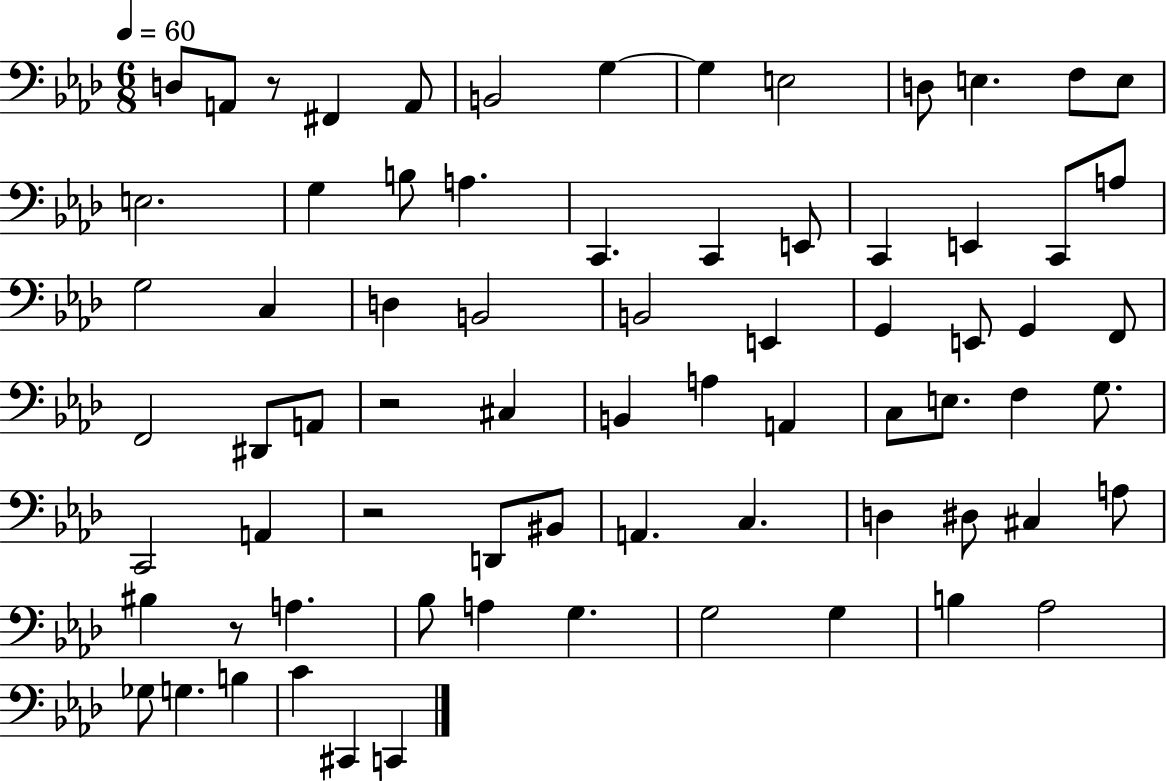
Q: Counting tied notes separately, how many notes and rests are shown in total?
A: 73